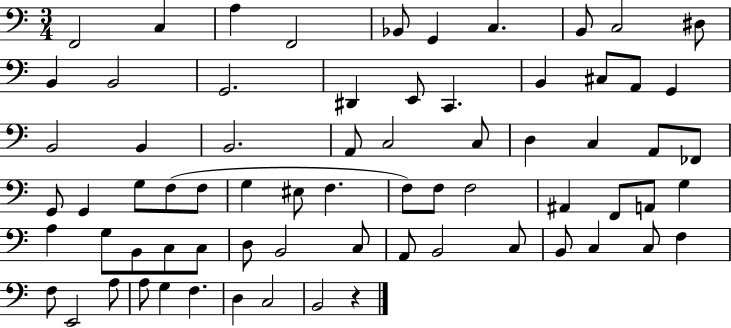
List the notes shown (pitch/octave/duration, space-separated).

F2/h C3/q A3/q F2/h Bb2/e G2/q C3/q. B2/e C3/h D#3/e B2/q B2/h G2/h. D#2/q E2/e C2/q. B2/q C#3/e A2/e G2/q B2/h B2/q B2/h. A2/e C3/h C3/e D3/q C3/q A2/e Fb2/e G2/e G2/q G3/e F3/e F3/e G3/q E#3/e F3/q. F3/e F3/e F3/h A#2/q F2/e A2/e G3/q A3/q G3/e B2/e C3/e C3/e D3/e B2/h C3/e A2/e B2/h C3/e B2/e C3/q C3/e F3/q F3/e E2/h A3/e A3/e G3/q F3/q. D3/q C3/h B2/h R/q